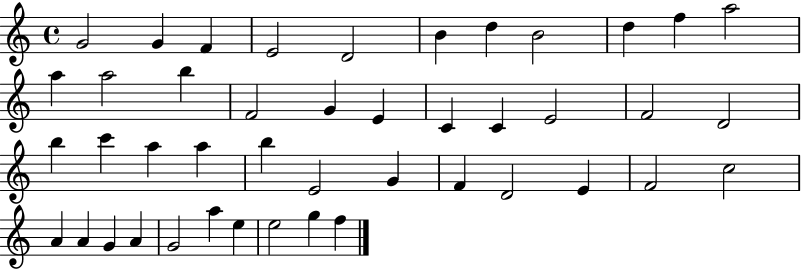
{
  \clef treble
  \time 4/4
  \defaultTimeSignature
  \key c \major
  g'2 g'4 f'4 | e'2 d'2 | b'4 d''4 b'2 | d''4 f''4 a''2 | \break a''4 a''2 b''4 | f'2 g'4 e'4 | c'4 c'4 e'2 | f'2 d'2 | \break b''4 c'''4 a''4 a''4 | b''4 e'2 g'4 | f'4 d'2 e'4 | f'2 c''2 | \break a'4 a'4 g'4 a'4 | g'2 a''4 e''4 | e''2 g''4 f''4 | \bar "|."
}